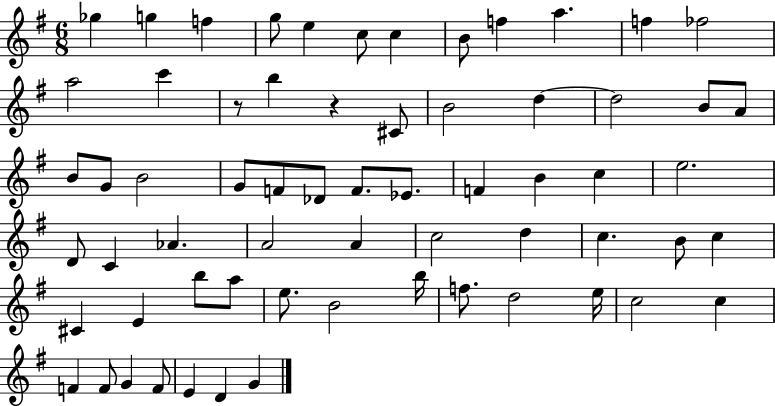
X:1
T:
M:6/8
L:1/8
K:G
_g2 =g2 =f2 | g e2 c c2 | B =f2 a3 | =f2 _f4 |
a4 c'2 | z b2 z2 ^C | B4 d2- | d4 B A |
B G B4 | G =F _D =F3/2 _E3/2 | =F2 B2 c2 | e6 |
D C2 _A3 | A4 A2 | c4 d2 | c3 B c2 |
^C2 E2 b a | e3/2 B4 b/2 | =f3/2 d4 e/2 | c4 c2 |
=F2 =F G2 =F | E2 D2 G2 |]